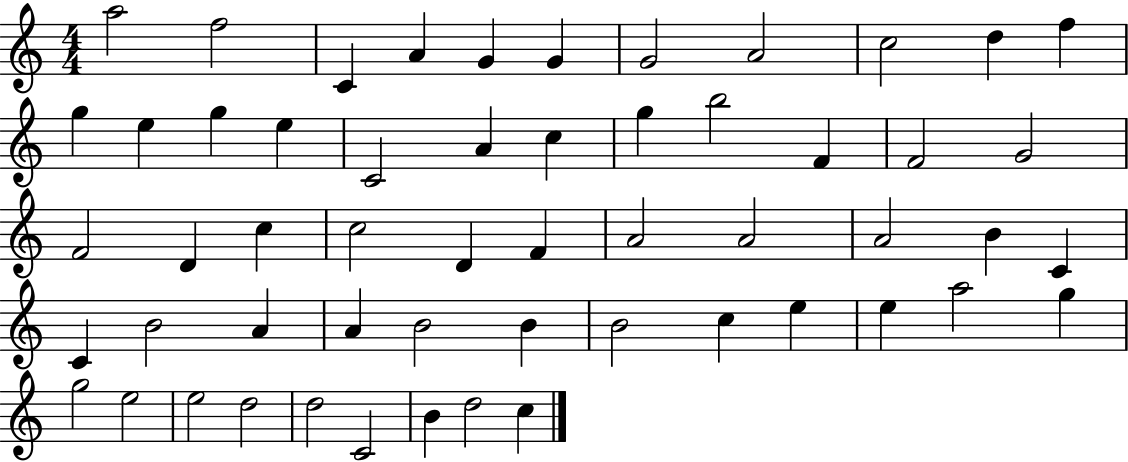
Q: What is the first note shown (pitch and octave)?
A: A5